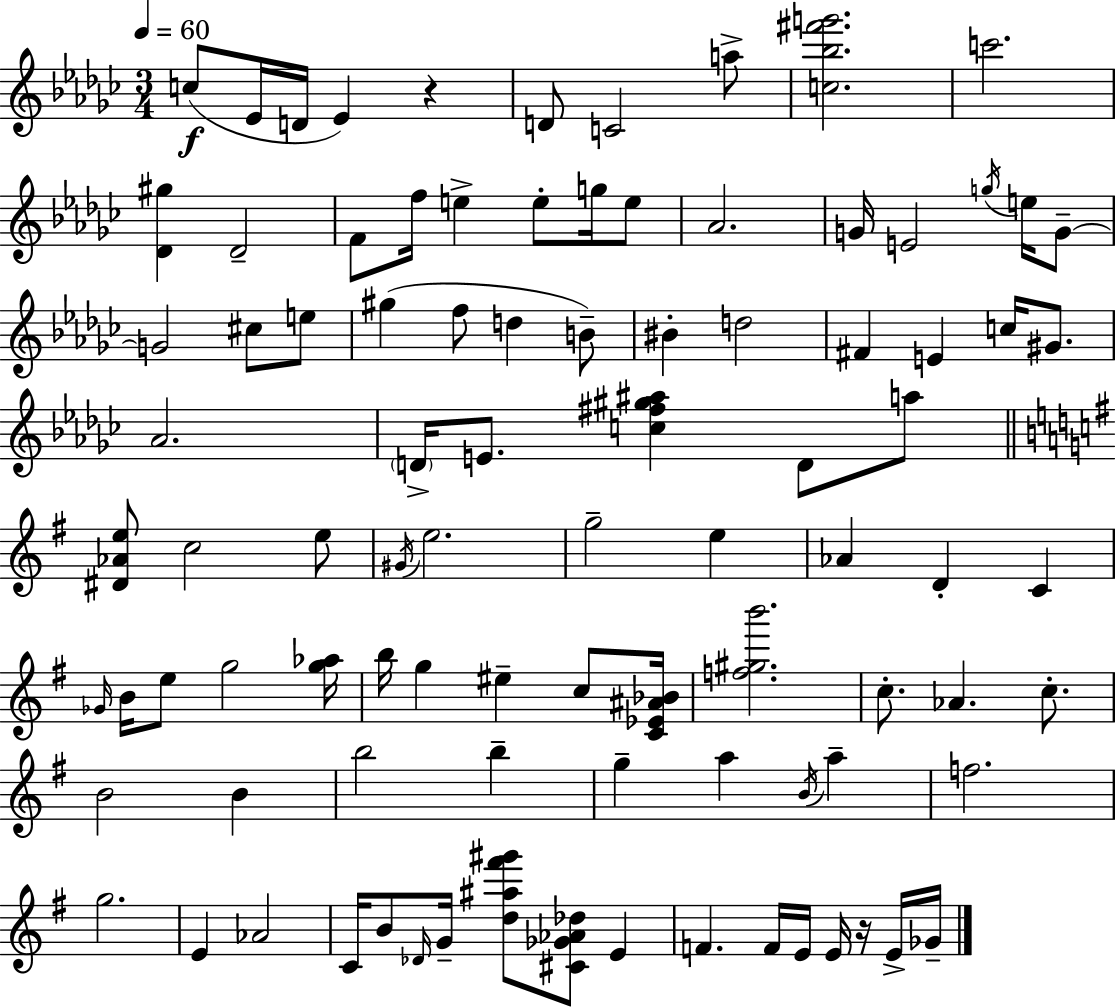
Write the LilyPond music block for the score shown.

{
  \clef treble
  \numericTimeSignature
  \time 3/4
  \key ees \minor
  \tempo 4 = 60
  c''8(\f ees'16 d'16 ees'4) r4 | d'8 c'2 a''8-> | <c'' bes'' fis''' g'''>2. | c'''2. | \break <des' gis''>4 des'2-- | f'8 f''16 e''4-> e''8-. g''16 e''8 | aes'2. | g'16 e'2 \acciaccatura { g''16 } e''16 g'8--~ | \break g'2 cis''8 e''8 | gis''4( f''8 d''4 b'8--) | bis'4-. d''2 | fis'4 e'4 c''16 gis'8. | \break aes'2. | \parenthesize d'16-> e'8. <c'' fis'' gis'' ais''>4 d'8 a''8 | \bar "||" \break \key g \major <dis' aes' e''>8 c''2 e''8 | \acciaccatura { gis'16 } e''2. | g''2-- e''4 | aes'4 d'4-. c'4 | \break \grace { ges'16 } b'16 e''8 g''2 <g'' aes''>16 | b''16 g''4 eis''4-- c''8 <c' ees' ais' bes'>16 | <f'' gis'' b'''>2. | c''8.-. aes'4. c''8.-. | \break b'2 b'4 | b''2 b''4-- | g''4-- a''4 \acciaccatura { b'16 } a''4-- | f''2. | \break g''2. | e'4 aes'2 | c'16 b'8 \grace { des'16 } g'16-- <d'' ais'' fis''' gis'''>8 <cis' ges' aes' des''>8 e'4 | f'4. f'16 e'16 e'16 r16 e'16-> ges'16-- | \break \bar "|."
}